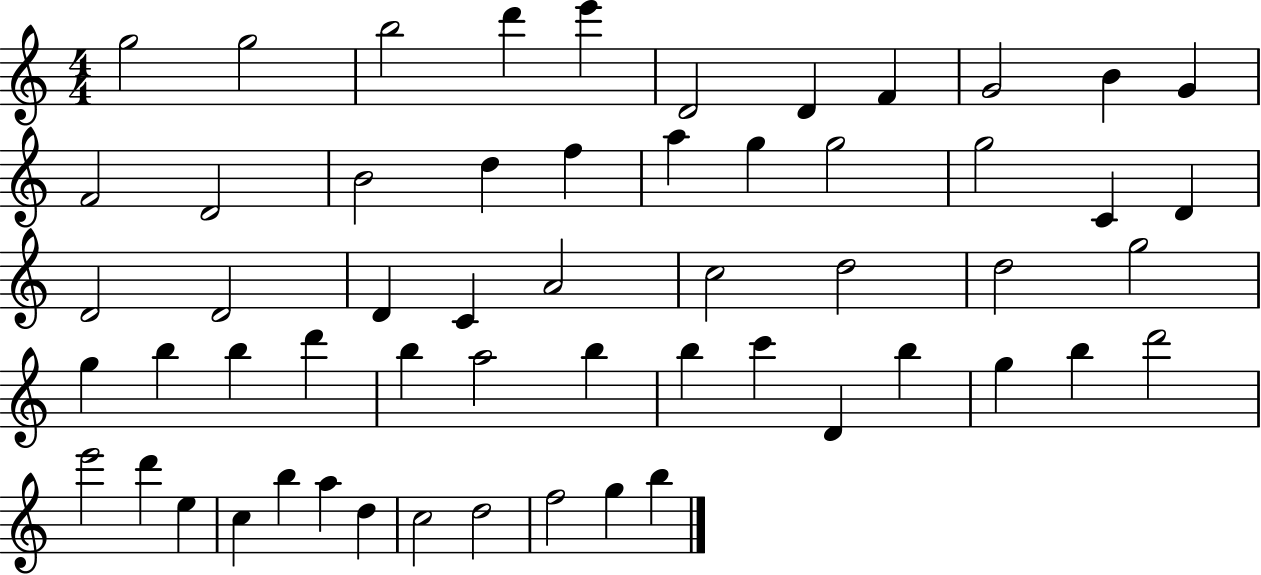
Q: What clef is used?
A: treble